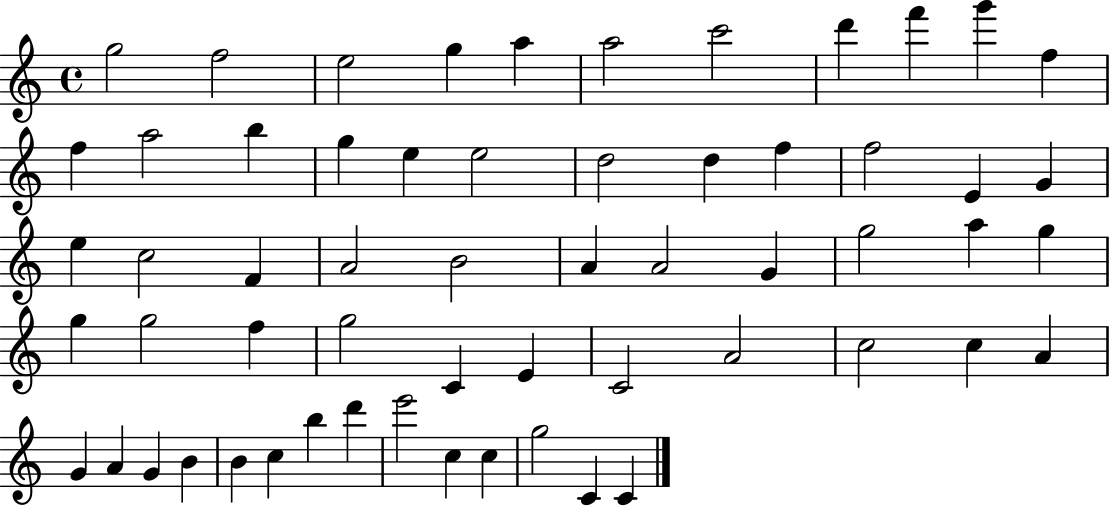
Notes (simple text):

G5/h F5/h E5/h G5/q A5/q A5/h C6/h D6/q F6/q G6/q F5/q F5/q A5/h B5/q G5/q E5/q E5/h D5/h D5/q F5/q F5/h E4/q G4/q E5/q C5/h F4/q A4/h B4/h A4/q A4/h G4/q G5/h A5/q G5/q G5/q G5/h F5/q G5/h C4/q E4/q C4/h A4/h C5/h C5/q A4/q G4/q A4/q G4/q B4/q B4/q C5/q B5/q D6/q E6/h C5/q C5/q G5/h C4/q C4/q